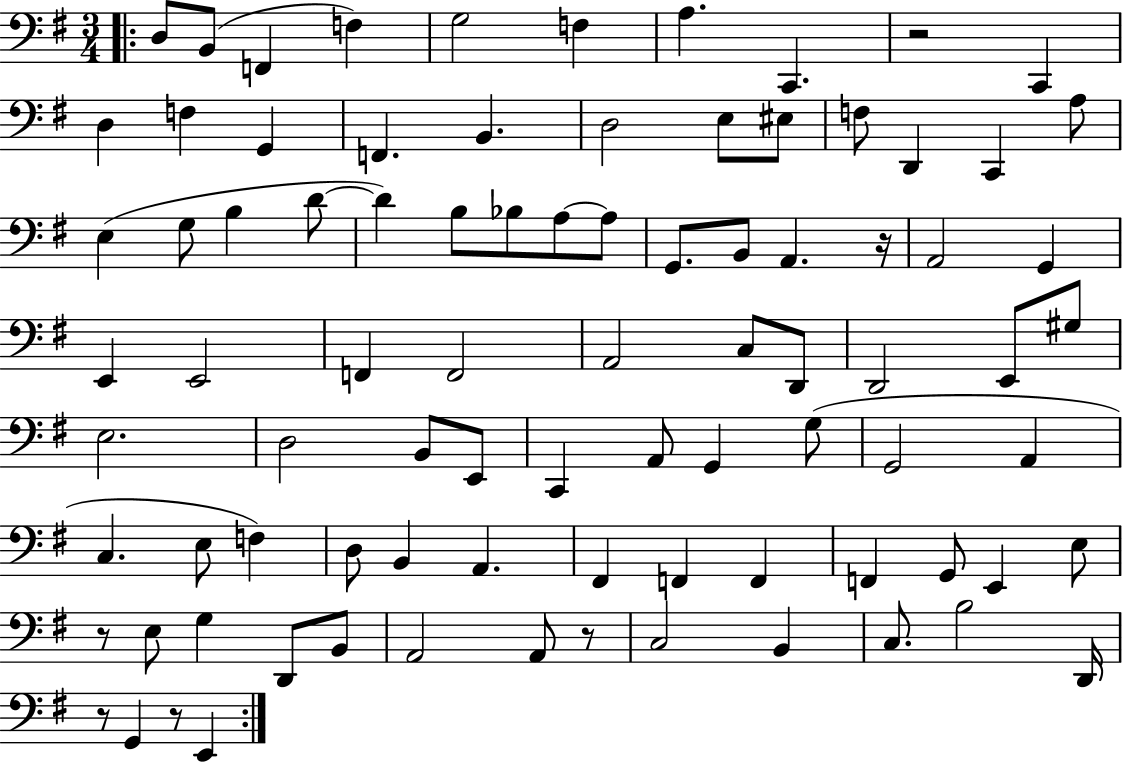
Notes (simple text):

D3/e B2/e F2/q F3/q G3/h F3/q A3/q. C2/q. R/h C2/q D3/q F3/q G2/q F2/q. B2/q. D3/h E3/e E#3/e F3/e D2/q C2/q A3/e E3/q G3/e B3/q D4/e D4/q B3/e Bb3/e A3/e A3/e G2/e. B2/e A2/q. R/s A2/h G2/q E2/q E2/h F2/q F2/h A2/h C3/e D2/e D2/h E2/e G#3/e E3/h. D3/h B2/e E2/e C2/q A2/e G2/q G3/e G2/h A2/q C3/q. E3/e F3/q D3/e B2/q A2/q. F#2/q F2/q F2/q F2/q G2/e E2/q E3/e R/e E3/e G3/q D2/e B2/e A2/h A2/e R/e C3/h B2/q C3/e. B3/h D2/s R/e G2/q R/e E2/q